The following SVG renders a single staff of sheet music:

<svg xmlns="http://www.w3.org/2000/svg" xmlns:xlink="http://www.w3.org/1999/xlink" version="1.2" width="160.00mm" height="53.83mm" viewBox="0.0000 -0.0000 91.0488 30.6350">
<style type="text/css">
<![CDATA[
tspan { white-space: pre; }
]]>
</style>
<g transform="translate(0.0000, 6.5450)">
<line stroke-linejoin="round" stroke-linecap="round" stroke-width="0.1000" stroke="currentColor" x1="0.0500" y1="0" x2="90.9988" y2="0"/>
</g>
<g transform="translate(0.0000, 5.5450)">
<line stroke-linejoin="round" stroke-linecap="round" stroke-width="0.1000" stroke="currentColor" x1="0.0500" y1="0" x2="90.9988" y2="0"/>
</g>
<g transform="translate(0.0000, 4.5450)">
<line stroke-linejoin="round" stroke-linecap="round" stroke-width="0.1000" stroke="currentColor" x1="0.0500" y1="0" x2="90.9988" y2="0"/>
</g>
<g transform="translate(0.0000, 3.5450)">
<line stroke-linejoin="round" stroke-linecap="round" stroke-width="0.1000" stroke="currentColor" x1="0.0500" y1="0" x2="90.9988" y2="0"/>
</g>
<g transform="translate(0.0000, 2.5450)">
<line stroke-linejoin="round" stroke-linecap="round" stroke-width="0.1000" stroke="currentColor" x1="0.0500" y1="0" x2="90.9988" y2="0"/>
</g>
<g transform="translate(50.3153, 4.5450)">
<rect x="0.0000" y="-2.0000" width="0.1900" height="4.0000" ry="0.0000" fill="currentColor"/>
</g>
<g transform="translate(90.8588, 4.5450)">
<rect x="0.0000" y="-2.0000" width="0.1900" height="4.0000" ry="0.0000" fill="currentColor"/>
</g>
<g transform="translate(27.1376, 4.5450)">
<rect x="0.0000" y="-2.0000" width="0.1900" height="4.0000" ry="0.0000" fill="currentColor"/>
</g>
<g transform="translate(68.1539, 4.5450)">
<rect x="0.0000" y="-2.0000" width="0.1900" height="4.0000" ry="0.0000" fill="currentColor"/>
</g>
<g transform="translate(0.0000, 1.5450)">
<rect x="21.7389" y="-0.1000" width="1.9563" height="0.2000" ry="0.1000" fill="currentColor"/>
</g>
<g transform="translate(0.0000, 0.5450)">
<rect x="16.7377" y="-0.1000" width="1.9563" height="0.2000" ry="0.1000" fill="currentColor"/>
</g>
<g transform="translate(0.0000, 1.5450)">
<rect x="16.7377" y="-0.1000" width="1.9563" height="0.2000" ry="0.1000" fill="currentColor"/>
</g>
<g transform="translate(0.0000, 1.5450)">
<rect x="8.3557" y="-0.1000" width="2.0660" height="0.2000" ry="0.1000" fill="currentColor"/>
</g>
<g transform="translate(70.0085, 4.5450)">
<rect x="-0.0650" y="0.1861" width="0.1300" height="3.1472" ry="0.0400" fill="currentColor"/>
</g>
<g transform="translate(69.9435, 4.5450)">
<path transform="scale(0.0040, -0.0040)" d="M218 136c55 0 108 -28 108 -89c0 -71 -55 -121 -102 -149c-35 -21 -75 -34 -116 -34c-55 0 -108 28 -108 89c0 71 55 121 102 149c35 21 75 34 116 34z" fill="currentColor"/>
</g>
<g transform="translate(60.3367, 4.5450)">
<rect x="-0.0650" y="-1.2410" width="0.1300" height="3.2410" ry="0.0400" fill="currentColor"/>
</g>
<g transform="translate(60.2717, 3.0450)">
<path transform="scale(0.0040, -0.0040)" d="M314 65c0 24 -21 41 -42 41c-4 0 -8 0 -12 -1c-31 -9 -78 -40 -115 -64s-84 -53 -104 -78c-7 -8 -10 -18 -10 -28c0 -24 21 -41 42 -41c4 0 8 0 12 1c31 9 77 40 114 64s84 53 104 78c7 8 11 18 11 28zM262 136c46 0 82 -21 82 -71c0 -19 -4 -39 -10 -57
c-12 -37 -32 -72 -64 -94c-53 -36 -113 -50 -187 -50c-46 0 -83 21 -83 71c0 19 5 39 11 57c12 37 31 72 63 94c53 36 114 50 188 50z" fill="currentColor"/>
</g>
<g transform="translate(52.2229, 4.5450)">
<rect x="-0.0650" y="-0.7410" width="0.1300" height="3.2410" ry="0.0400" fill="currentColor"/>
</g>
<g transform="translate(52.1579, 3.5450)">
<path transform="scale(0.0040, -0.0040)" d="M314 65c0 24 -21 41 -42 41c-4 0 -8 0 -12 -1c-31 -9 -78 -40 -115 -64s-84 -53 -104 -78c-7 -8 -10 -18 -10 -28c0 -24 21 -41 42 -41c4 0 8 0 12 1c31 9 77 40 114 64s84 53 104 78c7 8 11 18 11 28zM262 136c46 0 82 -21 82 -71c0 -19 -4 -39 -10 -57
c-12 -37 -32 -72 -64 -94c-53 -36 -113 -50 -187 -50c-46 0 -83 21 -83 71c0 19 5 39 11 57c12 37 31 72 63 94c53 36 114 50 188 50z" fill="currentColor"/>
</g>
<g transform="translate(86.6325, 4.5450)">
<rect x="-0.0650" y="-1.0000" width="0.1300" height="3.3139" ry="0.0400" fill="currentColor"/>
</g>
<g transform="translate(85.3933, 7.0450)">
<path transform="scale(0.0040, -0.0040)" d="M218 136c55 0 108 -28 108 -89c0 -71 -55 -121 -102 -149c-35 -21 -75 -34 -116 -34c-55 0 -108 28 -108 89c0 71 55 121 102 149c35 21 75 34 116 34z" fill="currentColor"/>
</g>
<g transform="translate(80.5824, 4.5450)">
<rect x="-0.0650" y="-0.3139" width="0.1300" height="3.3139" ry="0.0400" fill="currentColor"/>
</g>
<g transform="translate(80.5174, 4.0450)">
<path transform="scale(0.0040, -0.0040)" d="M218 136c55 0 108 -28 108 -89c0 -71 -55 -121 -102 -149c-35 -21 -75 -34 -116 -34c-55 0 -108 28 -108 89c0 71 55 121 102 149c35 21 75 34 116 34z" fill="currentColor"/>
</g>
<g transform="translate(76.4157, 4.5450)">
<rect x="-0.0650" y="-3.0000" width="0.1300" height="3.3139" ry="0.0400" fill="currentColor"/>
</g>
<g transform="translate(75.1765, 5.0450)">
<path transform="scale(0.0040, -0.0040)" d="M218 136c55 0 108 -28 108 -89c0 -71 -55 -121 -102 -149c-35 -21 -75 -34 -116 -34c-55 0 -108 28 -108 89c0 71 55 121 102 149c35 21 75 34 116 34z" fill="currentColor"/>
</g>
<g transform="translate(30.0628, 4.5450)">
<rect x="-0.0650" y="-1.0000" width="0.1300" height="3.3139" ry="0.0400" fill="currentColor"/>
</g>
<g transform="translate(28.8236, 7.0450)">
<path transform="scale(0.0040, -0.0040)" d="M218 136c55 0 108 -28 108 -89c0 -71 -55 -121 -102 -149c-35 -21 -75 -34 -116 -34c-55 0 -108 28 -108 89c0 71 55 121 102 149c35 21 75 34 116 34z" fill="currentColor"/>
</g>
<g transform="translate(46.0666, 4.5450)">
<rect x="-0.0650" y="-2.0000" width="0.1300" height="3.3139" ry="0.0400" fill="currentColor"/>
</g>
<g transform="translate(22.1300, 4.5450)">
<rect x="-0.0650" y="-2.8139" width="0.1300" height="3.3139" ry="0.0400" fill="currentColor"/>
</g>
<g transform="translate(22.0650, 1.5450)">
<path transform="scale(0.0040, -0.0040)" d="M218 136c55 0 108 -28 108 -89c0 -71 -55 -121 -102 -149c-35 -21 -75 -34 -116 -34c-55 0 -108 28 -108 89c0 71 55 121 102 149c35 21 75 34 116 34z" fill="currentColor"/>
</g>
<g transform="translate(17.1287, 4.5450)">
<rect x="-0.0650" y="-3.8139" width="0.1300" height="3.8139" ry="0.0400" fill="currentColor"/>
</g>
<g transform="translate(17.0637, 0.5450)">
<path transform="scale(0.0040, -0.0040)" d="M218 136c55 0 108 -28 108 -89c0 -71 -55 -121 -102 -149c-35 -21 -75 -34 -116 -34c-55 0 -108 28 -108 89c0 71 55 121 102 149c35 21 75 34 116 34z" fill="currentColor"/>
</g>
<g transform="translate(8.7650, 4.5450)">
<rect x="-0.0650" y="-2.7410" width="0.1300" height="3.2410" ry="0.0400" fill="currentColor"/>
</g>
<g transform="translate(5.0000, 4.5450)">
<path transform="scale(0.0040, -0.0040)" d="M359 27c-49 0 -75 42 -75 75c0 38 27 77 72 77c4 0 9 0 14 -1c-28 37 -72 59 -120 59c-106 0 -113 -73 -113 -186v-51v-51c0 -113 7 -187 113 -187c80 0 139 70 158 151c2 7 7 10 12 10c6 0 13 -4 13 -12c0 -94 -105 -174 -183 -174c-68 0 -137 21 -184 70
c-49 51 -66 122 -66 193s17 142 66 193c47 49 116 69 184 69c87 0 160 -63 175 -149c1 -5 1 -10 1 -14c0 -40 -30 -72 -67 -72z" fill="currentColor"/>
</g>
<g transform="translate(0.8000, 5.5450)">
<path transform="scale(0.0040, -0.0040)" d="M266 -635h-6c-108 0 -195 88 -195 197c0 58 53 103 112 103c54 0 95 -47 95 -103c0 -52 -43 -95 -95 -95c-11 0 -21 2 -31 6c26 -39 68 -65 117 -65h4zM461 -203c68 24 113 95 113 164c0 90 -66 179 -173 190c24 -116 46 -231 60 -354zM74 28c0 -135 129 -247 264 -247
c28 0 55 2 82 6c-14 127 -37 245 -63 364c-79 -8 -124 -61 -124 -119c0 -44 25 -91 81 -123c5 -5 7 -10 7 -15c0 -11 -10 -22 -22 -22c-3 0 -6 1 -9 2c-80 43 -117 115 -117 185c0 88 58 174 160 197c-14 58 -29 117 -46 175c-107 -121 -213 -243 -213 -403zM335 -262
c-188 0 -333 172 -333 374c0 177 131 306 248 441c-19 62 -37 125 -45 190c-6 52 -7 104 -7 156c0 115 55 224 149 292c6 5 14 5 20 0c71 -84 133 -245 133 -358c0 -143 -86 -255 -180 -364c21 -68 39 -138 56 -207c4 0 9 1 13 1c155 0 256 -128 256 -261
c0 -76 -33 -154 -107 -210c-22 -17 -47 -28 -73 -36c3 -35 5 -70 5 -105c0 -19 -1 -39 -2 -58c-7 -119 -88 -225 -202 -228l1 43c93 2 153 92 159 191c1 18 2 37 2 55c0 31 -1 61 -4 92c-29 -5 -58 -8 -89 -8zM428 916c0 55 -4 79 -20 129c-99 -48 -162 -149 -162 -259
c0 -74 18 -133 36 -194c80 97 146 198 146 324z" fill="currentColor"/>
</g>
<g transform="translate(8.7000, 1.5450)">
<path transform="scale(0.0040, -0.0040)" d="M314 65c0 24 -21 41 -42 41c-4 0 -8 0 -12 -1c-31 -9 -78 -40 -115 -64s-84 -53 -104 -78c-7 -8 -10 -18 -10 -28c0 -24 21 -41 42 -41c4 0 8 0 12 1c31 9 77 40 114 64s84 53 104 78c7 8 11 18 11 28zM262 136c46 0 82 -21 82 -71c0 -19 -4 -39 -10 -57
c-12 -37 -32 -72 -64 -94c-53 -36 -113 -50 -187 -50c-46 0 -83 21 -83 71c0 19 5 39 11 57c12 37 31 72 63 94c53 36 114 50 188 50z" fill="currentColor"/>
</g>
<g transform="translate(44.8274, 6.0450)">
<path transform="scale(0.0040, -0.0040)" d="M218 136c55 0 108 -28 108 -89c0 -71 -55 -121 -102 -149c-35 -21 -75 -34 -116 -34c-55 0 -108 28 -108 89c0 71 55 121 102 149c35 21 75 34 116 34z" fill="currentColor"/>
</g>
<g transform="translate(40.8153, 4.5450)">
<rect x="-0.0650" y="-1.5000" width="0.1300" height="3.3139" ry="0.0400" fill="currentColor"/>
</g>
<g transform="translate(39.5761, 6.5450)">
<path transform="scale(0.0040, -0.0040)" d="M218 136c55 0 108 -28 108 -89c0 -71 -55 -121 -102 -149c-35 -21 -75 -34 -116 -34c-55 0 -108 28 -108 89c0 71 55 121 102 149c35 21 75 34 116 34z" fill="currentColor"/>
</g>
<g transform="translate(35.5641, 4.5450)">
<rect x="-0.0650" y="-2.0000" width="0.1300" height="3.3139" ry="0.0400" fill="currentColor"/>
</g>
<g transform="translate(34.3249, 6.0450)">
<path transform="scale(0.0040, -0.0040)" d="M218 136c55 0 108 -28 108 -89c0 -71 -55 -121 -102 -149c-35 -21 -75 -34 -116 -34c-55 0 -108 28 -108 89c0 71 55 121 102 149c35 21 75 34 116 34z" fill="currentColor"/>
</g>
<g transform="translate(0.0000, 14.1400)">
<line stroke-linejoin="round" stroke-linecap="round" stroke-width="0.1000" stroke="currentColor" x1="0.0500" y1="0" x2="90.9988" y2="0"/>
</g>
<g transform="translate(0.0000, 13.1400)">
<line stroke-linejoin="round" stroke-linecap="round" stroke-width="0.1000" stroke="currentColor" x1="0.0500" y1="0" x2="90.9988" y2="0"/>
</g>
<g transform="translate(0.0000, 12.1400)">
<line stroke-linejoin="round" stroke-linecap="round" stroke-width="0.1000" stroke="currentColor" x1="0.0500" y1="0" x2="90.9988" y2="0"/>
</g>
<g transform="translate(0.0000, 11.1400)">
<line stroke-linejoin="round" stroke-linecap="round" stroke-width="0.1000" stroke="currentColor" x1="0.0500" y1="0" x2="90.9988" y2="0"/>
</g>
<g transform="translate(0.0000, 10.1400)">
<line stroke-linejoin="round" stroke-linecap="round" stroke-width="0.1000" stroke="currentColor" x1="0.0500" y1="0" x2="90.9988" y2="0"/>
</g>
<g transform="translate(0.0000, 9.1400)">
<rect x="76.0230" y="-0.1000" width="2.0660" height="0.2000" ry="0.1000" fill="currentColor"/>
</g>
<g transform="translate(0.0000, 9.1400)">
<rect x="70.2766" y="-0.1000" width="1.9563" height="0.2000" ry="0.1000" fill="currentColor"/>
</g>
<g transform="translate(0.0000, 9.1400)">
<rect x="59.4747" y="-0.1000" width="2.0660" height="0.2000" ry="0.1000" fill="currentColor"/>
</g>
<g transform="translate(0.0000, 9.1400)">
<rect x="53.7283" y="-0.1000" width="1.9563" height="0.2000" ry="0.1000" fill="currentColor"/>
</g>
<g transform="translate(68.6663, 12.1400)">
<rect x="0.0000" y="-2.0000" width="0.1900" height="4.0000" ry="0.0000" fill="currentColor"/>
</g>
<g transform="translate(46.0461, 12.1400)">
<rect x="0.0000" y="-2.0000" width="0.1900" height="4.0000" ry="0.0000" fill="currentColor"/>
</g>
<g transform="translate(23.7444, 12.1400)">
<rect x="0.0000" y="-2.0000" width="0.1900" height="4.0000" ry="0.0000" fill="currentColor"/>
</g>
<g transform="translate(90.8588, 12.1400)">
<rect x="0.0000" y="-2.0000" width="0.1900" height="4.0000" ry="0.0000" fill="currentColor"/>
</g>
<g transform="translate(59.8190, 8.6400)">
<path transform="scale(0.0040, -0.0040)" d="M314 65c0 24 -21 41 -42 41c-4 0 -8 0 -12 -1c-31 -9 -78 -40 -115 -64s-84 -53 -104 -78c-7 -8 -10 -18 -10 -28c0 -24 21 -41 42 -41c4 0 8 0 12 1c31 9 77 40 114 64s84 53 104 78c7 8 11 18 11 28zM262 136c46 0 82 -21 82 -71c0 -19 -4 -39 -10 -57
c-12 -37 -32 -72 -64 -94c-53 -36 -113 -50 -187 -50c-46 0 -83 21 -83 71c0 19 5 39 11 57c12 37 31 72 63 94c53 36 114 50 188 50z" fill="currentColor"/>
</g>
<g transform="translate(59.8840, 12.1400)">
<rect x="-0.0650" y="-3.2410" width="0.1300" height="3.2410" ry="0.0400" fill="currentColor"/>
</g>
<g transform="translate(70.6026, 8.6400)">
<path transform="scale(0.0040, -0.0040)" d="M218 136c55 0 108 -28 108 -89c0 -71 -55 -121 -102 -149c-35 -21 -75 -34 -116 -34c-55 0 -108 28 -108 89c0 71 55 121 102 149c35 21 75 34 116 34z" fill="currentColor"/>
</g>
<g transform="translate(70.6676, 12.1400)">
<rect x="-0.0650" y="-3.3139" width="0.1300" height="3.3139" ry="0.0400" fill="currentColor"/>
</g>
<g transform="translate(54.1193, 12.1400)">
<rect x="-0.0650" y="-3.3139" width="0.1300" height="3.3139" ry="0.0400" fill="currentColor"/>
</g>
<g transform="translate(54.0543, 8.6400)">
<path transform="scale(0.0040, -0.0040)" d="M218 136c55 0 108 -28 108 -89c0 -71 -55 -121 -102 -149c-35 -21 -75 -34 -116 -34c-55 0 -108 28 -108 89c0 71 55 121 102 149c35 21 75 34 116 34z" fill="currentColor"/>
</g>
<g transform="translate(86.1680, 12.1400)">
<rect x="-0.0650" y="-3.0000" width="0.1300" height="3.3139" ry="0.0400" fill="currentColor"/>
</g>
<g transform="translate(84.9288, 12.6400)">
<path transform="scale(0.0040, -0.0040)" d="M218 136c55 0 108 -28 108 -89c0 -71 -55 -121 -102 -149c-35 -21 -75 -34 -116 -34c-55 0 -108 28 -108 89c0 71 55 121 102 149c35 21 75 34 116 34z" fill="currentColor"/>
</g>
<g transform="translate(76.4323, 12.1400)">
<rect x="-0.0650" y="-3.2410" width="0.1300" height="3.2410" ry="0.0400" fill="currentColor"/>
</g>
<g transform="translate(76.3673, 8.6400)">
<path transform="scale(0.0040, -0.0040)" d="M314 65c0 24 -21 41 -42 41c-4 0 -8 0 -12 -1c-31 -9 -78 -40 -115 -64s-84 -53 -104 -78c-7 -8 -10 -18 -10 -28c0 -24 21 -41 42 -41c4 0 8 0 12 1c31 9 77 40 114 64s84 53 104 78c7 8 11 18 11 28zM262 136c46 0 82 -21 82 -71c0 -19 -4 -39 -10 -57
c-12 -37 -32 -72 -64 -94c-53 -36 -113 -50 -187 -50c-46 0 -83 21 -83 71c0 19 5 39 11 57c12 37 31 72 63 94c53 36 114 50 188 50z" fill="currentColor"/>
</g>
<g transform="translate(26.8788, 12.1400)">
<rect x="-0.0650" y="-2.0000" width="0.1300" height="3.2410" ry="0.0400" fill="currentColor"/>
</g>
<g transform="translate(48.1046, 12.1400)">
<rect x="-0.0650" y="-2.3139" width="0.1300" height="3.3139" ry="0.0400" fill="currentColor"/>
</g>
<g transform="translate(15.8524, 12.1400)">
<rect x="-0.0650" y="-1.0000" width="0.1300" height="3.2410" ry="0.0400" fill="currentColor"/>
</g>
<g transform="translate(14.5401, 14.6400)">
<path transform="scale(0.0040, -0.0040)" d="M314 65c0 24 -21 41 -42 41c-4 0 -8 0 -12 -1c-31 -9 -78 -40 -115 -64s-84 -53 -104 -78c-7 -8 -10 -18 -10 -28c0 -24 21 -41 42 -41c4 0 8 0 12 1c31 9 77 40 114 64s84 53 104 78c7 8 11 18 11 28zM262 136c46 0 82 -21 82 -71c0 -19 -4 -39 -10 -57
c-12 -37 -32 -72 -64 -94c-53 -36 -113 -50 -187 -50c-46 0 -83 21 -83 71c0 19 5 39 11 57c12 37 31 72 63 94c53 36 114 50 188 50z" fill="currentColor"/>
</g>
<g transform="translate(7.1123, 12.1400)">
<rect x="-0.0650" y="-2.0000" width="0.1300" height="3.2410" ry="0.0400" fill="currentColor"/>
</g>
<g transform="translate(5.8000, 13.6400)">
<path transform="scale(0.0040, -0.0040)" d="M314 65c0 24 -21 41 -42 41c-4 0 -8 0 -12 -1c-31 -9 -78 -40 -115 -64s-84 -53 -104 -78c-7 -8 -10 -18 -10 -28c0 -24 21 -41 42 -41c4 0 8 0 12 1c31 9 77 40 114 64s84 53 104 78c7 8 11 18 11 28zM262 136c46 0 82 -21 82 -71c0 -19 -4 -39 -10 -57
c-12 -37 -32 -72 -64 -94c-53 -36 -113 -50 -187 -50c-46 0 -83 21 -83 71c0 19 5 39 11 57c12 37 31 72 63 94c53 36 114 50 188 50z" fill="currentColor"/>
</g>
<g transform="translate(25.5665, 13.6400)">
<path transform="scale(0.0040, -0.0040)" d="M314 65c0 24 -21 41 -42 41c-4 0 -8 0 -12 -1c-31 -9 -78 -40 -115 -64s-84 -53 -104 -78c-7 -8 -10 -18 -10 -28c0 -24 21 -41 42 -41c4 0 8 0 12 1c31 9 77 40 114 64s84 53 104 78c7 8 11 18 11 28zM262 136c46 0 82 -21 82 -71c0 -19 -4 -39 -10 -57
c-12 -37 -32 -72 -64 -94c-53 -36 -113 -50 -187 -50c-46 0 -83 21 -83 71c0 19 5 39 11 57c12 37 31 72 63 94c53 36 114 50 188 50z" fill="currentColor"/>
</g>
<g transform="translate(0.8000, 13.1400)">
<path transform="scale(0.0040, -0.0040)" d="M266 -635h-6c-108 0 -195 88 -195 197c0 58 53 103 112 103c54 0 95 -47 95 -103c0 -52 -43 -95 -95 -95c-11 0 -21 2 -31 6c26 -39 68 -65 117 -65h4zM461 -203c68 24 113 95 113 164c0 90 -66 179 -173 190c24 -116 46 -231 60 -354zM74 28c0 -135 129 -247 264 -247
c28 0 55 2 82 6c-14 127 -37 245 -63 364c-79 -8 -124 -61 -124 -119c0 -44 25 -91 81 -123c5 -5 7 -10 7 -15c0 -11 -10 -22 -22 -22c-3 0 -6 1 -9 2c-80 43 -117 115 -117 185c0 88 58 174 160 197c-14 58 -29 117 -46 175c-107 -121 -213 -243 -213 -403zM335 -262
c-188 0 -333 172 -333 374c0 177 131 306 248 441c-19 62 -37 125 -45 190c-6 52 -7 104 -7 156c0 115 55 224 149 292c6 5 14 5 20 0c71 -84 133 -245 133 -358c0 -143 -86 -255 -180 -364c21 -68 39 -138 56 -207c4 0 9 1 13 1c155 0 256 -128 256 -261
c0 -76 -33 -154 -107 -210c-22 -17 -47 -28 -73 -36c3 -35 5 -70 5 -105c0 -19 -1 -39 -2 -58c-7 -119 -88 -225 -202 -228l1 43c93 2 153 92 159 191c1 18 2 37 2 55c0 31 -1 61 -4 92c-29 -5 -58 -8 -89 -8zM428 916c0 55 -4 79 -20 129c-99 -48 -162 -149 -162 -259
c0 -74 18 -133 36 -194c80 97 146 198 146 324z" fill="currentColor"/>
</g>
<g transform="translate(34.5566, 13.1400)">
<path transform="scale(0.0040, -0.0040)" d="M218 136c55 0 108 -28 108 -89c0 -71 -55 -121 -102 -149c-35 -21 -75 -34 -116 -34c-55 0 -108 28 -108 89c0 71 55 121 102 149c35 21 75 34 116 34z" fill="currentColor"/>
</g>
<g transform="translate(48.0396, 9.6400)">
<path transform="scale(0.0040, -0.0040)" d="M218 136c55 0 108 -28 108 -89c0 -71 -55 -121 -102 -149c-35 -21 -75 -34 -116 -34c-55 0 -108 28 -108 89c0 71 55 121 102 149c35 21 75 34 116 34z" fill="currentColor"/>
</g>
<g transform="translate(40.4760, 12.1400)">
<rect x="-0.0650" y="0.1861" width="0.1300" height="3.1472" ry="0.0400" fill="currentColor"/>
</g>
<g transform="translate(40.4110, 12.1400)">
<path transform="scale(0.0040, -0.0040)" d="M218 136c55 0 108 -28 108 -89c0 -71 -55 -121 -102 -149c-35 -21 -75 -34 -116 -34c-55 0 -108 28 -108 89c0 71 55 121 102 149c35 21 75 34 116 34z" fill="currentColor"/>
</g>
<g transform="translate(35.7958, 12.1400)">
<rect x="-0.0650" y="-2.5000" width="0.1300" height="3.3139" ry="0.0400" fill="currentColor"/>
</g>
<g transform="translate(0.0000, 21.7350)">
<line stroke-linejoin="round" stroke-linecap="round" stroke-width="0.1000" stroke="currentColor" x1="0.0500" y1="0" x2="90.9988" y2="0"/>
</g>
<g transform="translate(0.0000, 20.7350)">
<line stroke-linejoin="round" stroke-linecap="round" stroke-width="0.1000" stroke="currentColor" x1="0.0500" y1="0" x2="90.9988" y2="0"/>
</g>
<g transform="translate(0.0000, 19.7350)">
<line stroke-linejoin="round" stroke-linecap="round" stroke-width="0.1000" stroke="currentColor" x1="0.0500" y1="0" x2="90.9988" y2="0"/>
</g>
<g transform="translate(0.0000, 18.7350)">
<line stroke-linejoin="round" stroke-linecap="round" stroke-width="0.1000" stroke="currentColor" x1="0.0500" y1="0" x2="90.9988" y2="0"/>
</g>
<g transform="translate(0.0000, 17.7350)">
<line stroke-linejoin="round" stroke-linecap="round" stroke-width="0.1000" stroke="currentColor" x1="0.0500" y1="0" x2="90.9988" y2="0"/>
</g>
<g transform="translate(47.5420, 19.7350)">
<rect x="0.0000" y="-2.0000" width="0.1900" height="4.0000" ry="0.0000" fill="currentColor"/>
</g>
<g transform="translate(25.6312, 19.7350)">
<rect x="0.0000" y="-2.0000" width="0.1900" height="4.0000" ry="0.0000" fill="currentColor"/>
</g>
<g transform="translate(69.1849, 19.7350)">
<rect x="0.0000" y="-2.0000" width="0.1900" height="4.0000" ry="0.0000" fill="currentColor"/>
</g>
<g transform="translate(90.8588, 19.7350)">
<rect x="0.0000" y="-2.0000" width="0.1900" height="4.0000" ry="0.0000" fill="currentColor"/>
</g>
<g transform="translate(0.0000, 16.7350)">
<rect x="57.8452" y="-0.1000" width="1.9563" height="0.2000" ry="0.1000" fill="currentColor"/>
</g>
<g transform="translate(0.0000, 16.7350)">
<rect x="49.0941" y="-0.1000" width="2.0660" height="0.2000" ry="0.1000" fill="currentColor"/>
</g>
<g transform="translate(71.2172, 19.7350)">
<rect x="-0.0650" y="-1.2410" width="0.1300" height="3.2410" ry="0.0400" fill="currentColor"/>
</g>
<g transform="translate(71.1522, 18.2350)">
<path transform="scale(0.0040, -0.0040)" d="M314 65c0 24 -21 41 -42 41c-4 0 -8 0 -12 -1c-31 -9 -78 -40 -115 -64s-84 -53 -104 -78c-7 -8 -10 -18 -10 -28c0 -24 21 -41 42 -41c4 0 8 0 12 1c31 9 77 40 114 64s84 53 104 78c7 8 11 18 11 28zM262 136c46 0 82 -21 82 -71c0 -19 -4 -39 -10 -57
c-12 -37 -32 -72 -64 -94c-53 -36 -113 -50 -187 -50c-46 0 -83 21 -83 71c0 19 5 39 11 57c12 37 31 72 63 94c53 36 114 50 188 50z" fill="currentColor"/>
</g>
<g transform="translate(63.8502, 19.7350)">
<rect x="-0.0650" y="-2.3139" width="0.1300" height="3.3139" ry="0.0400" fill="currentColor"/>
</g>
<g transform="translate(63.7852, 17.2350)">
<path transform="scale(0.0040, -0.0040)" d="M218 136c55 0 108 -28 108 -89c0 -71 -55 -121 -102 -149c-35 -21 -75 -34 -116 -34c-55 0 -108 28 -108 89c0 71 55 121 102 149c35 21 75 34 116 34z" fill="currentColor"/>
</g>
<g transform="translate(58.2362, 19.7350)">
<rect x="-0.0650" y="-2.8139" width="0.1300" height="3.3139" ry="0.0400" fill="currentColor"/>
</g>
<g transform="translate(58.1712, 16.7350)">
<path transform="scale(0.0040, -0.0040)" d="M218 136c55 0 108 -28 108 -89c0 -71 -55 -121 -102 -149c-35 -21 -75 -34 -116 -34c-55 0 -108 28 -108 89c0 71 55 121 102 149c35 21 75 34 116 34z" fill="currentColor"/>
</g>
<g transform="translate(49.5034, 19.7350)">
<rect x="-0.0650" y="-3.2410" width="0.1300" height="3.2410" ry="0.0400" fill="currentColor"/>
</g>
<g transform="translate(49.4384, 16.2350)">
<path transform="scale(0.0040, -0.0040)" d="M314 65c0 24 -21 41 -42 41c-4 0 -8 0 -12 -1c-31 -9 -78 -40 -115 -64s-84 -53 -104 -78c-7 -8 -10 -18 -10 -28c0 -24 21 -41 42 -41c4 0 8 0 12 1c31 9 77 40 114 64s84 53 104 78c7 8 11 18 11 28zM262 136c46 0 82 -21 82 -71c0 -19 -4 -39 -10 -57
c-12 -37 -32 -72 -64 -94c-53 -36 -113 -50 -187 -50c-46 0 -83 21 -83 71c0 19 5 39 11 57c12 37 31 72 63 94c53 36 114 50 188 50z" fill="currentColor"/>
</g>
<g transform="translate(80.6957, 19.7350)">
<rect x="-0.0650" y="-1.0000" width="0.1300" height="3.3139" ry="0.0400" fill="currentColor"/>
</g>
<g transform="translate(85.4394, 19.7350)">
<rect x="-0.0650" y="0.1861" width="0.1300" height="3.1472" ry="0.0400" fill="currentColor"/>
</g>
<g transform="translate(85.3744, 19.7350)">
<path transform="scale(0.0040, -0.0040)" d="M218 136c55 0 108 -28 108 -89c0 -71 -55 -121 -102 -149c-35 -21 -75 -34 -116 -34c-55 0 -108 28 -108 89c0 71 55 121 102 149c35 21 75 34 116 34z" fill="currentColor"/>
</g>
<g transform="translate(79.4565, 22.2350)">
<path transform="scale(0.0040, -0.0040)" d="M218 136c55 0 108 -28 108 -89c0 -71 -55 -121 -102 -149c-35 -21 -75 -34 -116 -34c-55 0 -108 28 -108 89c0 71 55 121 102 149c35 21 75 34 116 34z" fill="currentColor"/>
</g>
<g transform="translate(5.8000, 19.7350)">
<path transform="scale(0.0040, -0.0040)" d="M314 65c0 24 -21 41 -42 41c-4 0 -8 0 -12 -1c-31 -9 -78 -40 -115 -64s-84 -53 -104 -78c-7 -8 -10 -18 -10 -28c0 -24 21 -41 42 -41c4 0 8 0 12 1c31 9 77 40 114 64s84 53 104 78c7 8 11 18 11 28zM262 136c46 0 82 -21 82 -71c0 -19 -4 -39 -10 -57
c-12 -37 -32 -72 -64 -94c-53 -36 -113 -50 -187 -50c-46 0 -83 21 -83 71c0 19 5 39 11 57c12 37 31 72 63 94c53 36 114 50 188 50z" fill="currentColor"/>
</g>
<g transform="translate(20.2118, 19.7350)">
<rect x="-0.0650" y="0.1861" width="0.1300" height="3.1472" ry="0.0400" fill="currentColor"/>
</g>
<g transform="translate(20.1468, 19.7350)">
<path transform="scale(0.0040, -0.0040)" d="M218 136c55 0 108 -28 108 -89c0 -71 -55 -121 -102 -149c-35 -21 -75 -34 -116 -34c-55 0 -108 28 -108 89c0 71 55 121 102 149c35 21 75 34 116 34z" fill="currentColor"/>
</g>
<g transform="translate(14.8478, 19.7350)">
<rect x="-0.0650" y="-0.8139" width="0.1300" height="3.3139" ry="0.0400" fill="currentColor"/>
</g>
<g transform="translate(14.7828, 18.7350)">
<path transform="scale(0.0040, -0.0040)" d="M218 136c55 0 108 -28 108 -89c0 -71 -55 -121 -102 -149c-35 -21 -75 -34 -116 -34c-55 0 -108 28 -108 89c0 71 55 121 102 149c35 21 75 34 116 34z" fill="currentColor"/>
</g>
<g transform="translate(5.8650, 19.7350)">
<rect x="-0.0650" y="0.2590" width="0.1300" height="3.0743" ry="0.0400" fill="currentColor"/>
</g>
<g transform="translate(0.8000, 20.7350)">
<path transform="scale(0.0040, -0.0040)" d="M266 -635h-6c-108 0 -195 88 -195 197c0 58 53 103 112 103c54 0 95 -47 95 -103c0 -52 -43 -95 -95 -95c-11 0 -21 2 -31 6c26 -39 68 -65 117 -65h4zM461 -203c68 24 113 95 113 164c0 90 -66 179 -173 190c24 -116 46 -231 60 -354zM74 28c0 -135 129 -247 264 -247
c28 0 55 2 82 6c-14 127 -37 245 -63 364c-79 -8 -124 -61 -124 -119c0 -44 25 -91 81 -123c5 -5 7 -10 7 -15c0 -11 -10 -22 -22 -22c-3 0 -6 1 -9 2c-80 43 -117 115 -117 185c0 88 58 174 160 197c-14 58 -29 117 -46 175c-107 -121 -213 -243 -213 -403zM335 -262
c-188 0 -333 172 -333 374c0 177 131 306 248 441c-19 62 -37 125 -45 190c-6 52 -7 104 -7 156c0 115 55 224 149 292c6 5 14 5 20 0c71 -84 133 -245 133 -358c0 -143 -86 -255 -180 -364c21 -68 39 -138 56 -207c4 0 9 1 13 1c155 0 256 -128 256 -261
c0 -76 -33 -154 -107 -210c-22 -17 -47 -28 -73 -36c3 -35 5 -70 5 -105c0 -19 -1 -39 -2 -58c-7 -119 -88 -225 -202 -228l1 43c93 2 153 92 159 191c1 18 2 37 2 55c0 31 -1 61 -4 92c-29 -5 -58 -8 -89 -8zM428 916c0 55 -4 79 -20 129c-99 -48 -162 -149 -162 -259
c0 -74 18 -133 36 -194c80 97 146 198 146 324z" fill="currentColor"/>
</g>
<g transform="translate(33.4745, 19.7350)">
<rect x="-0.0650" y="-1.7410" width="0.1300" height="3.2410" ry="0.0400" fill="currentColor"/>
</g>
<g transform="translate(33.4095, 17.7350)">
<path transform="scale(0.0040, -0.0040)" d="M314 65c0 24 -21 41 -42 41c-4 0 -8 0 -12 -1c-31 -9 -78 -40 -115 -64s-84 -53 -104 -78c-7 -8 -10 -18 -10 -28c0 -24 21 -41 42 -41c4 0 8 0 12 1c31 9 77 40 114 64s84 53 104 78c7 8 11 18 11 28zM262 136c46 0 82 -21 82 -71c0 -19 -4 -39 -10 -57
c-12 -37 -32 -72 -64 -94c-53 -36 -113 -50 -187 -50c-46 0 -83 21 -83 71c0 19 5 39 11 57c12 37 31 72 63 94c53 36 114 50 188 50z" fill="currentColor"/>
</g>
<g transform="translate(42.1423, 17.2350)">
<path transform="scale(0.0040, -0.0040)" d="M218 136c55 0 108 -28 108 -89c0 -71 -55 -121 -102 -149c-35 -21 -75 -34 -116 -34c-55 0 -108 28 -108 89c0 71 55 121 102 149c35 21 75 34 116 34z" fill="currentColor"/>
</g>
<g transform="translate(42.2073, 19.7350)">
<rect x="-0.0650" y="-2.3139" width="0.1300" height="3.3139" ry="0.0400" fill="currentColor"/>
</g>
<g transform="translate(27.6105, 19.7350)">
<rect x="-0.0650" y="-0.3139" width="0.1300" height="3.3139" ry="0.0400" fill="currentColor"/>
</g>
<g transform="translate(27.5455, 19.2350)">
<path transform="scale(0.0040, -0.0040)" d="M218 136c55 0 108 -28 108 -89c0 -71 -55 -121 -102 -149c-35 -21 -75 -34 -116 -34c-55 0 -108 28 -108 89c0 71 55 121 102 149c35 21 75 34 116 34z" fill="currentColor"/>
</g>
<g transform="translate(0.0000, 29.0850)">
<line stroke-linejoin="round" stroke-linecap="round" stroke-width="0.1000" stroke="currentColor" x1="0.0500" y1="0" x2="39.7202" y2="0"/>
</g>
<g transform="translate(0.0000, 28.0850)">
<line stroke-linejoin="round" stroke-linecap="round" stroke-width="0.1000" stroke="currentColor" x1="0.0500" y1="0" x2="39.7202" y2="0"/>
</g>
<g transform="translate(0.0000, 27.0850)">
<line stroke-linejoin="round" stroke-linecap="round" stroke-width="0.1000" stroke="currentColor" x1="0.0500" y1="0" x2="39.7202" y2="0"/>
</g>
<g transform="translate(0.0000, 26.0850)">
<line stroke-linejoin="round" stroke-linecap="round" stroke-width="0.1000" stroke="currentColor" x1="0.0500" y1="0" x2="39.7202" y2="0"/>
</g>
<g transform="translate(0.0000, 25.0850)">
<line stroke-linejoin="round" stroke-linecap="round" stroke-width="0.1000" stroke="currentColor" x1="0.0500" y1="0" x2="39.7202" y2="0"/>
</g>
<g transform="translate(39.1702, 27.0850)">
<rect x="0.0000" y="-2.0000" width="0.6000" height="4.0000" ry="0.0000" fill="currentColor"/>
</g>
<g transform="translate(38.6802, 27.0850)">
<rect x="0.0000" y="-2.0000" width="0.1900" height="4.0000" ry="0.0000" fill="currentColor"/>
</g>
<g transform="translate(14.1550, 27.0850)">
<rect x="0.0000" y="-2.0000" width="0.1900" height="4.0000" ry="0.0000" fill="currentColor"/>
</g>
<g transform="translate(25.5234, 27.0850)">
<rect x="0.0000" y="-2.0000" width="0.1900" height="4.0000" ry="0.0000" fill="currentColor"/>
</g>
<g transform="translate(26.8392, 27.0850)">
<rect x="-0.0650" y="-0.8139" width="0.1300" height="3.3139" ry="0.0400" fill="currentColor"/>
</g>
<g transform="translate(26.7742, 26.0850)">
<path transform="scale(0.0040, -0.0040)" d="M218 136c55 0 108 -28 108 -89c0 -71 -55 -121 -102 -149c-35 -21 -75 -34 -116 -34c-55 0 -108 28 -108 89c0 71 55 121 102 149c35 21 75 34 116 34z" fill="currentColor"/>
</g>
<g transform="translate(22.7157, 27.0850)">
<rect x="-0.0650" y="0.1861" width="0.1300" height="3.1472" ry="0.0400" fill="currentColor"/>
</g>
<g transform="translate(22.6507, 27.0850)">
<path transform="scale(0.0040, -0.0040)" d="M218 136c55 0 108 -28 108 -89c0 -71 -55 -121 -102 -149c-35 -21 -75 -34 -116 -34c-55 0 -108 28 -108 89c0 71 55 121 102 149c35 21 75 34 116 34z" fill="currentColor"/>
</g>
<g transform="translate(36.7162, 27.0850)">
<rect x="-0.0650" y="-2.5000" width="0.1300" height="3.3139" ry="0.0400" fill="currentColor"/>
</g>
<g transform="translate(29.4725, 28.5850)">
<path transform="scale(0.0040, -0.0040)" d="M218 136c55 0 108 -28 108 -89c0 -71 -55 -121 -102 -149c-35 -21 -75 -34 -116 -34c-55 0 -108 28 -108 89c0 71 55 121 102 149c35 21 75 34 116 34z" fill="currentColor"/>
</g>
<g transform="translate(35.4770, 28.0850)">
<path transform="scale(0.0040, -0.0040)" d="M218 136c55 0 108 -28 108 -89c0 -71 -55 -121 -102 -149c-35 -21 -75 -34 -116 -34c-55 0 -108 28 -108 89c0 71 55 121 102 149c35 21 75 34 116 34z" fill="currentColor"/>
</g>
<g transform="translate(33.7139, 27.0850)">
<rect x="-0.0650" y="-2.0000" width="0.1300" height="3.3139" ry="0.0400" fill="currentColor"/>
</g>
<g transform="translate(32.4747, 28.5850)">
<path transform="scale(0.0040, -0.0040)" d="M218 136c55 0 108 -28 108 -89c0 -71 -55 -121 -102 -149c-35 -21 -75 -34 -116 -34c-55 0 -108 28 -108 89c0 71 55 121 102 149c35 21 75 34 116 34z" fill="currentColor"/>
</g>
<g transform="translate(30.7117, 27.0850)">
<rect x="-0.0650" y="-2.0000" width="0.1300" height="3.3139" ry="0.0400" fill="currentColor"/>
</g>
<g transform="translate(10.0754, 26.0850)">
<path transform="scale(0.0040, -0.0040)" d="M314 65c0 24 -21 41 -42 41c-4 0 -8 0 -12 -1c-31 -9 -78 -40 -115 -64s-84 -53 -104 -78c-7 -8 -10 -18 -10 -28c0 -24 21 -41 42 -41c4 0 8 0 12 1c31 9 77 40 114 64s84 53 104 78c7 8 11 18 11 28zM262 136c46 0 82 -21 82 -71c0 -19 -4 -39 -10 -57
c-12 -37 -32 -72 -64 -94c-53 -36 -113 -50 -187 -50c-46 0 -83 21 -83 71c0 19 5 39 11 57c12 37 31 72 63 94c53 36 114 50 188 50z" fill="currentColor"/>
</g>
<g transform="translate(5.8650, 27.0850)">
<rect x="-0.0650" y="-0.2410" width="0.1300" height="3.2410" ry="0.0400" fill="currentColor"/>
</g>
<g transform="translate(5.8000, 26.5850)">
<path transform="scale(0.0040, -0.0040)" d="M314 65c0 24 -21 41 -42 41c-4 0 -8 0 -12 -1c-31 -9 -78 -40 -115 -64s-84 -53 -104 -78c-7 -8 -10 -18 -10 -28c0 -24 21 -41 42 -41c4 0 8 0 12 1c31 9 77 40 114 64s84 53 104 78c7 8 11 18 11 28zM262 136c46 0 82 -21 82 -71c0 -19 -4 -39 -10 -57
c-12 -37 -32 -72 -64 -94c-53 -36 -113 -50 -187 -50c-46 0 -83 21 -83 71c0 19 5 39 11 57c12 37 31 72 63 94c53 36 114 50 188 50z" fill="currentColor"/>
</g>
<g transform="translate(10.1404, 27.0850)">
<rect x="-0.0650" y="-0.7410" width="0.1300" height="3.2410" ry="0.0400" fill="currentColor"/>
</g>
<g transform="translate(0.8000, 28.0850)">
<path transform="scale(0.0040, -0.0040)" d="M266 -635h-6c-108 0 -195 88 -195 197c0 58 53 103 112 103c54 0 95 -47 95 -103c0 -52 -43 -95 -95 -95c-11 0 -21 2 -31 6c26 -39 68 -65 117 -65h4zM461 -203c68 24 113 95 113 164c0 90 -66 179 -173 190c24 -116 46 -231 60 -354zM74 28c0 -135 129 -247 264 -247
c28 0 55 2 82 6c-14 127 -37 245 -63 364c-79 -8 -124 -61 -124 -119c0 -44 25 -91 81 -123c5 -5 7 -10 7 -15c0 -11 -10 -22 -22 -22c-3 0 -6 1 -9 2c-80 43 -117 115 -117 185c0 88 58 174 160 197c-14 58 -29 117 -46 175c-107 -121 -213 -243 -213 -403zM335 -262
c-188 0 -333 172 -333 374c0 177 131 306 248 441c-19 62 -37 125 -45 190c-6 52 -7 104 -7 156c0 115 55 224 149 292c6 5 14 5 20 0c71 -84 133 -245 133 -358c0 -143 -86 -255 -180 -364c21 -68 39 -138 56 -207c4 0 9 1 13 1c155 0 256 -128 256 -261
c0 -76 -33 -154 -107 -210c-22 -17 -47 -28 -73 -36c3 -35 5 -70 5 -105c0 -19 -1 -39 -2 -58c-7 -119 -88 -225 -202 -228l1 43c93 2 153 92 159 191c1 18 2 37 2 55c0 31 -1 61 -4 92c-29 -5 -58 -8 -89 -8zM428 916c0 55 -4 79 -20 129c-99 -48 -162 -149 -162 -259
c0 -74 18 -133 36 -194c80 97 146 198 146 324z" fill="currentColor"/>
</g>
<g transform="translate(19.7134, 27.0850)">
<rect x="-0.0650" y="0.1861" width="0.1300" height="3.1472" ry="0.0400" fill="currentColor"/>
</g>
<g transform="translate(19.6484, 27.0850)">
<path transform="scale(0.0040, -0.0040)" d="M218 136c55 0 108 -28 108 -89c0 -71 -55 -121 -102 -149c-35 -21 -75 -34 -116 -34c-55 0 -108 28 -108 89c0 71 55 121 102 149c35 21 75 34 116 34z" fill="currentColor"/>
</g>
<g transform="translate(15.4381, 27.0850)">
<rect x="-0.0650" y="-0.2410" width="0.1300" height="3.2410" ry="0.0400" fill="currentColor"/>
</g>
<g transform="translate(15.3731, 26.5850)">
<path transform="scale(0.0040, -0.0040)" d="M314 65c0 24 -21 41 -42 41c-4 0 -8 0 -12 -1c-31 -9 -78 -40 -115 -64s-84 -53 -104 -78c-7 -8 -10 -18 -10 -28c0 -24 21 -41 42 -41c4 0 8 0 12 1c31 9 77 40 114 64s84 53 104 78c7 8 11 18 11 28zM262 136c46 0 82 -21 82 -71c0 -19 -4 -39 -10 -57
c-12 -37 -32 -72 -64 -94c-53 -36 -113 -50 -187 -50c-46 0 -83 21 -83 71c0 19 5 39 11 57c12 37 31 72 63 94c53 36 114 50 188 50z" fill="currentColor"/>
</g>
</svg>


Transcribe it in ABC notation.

X:1
T:
M:C
L:1/8
K:C
a4 c'2 a2 | D2 F2 E2 F2 | d4 e4 | B2 A2 c2 D2 |
F4 D4 | F4 G2 B2 | g2 b2 b4 | b2 b4 A2 |
B4 d2 B2 | c2 f4 g2 | b4 a2 g2 | e4 D2 B2 |
c4 d4 | c4 B2 B2 | d2 F2 F2 G2 |]